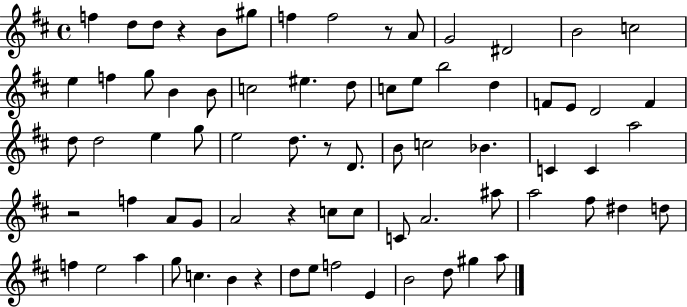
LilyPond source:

{
  \clef treble
  \time 4/4
  \defaultTimeSignature
  \key d \major
  f''4 d''8 d''8 r4 b'8 gis''8 | f''4 f''2 r8 a'8 | g'2 dis'2 | b'2 c''2 | \break e''4 f''4 g''8 b'4 b'8 | c''2 eis''4. d''8 | c''8 e''8 b''2 d''4 | f'8 e'8 d'2 f'4 | \break d''8 d''2 e''4 g''8 | e''2 d''8. r8 d'8. | b'8 c''2 bes'4. | c'4 c'4 a''2 | \break r2 f''4 a'8 g'8 | a'2 r4 c''8 c''8 | c'8 a'2. ais''8 | a''2 fis''8 dis''4 d''8 | \break f''4 e''2 a''4 | g''8 c''4. b'4 r4 | d''8 e''8 f''2 e'4 | b'2 d''8 gis''4 a''8 | \break \bar "|."
}